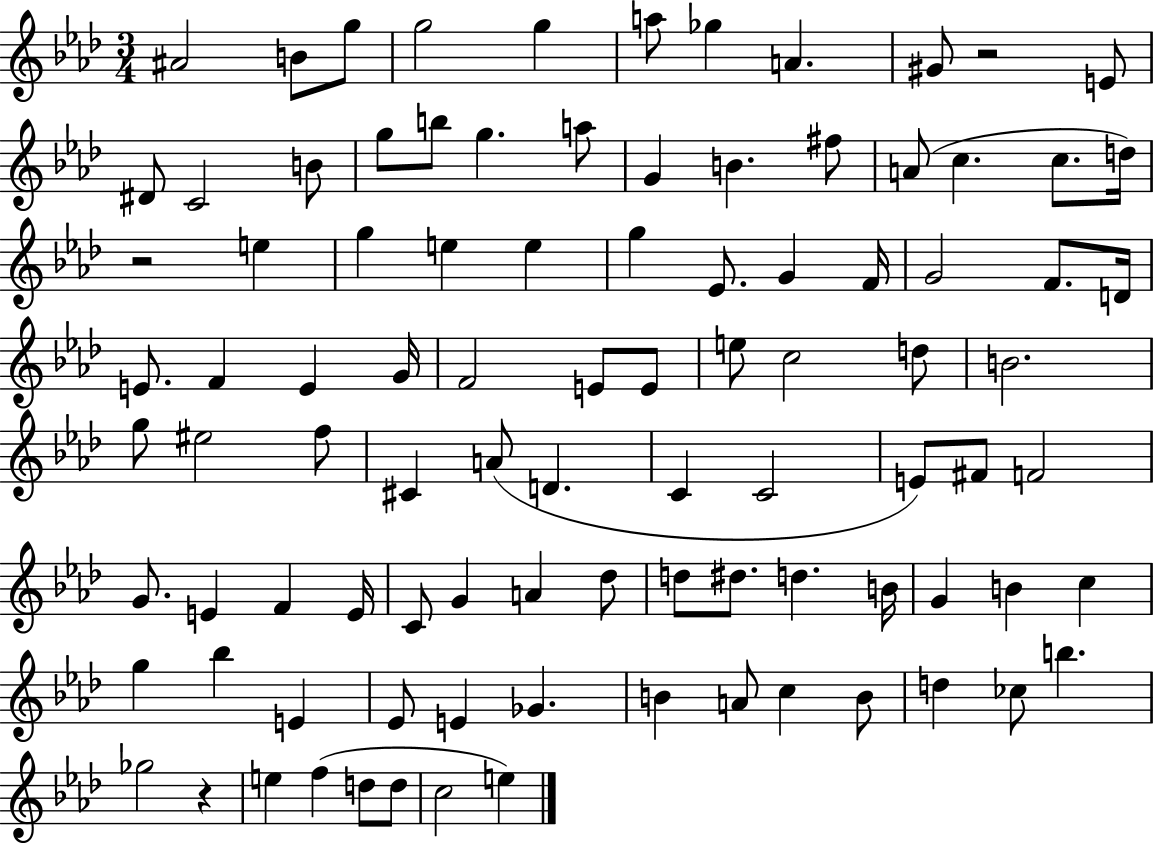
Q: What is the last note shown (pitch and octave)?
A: E5